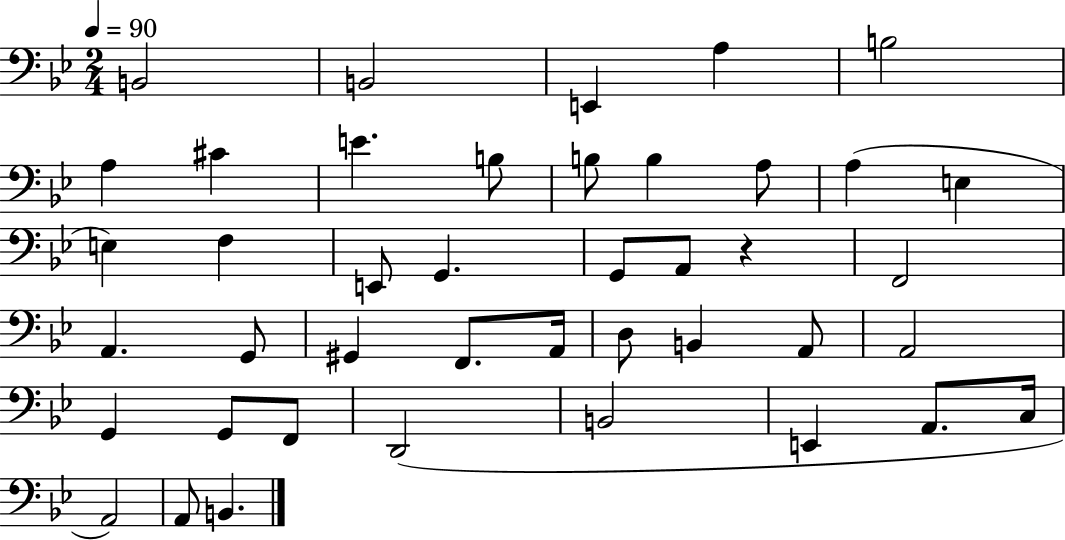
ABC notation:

X:1
T:
M:2/4
L:1/8
Q:1/4=90
K:Bb clef=bass
=B,,4 | =B,,4 | =E,,2 A,2 | =B,4 |
A,2 ^C2 | =E3 =B, | =B, =B,2 A, | (A,2 =E,2 |
=E,2) F,2 | =E,, G,,3 | G,, A,, z2 | F,,4 |
A,,3 G,, | ^G,,2 F,,3/2 A,,/2 | D, =B,,2 A,, | A,,4 |
G,,2 G,, F,, | (D,,4 | =B,,4 | =E,,2 A,,3/2 C,/2 |
A,,4) | A,, =B,,3 |]